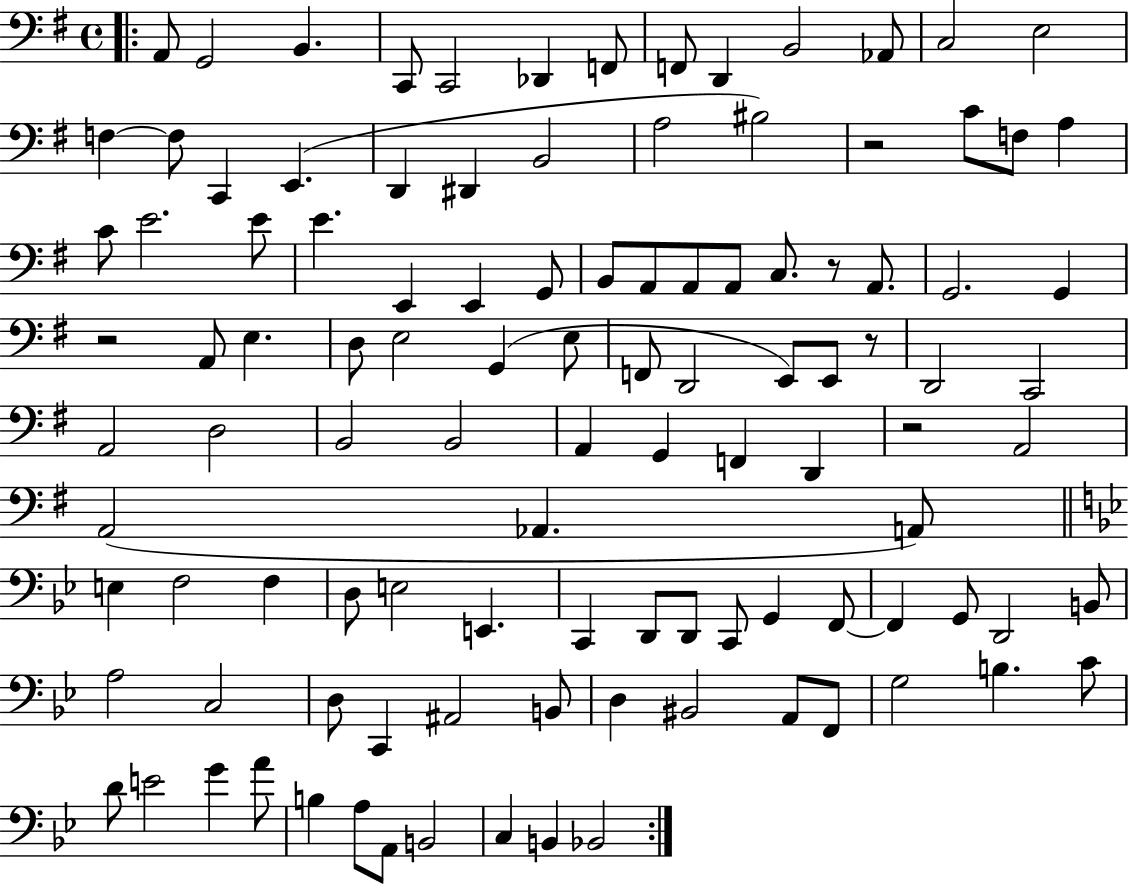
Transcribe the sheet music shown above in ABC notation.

X:1
T:
M:C
L:1/8
K:G clef=bass
|: A,, G,,4 B,,3 | C,, C,,4 _D,,2 =F,, | =F,, D,,2 B,,4 _A,, | C,4 E,4 |
=F,2- =F, C,,2 (E,,3 | D,,2 ^D,,2 B,,4 | A,4 ^B,4) | z4 C =F, A,2 |
C E6 E | E3 E,,2 E,,2 G,, | B,, A,, A,, A,, C,3/2 z A,,3/2 | G,,6 G,,2 |
z4 A,, E,3 | D, E,4 (G,,2 E, | =F,, D,,4 E,,) E,, z | D,,4 C,,4 |
A,,4 D,4 | B,,4 B,,4 | A,,2 G,,2 =F,,2 D,,2 | z4 A,,4 |
(A,,4 _A,,3 =A,,) ||
K:Bb clef=bass
=E,2 F,4 F,2 | D, =E,4 =E,,3 | C,,2 D,, D,, C,, G,,2 F,,- | F,,2 G,, D,,4 =B,, |
A,4 C,4 | D, C,,2 ^A,,4 =B,, | D,2 ^B,,4 A,, F,, | G,4 =B,3 C |
D =E4 G2 A | =B,2 A, A,, =B,,4 | C,2 =B,,2 _B,,4 :|